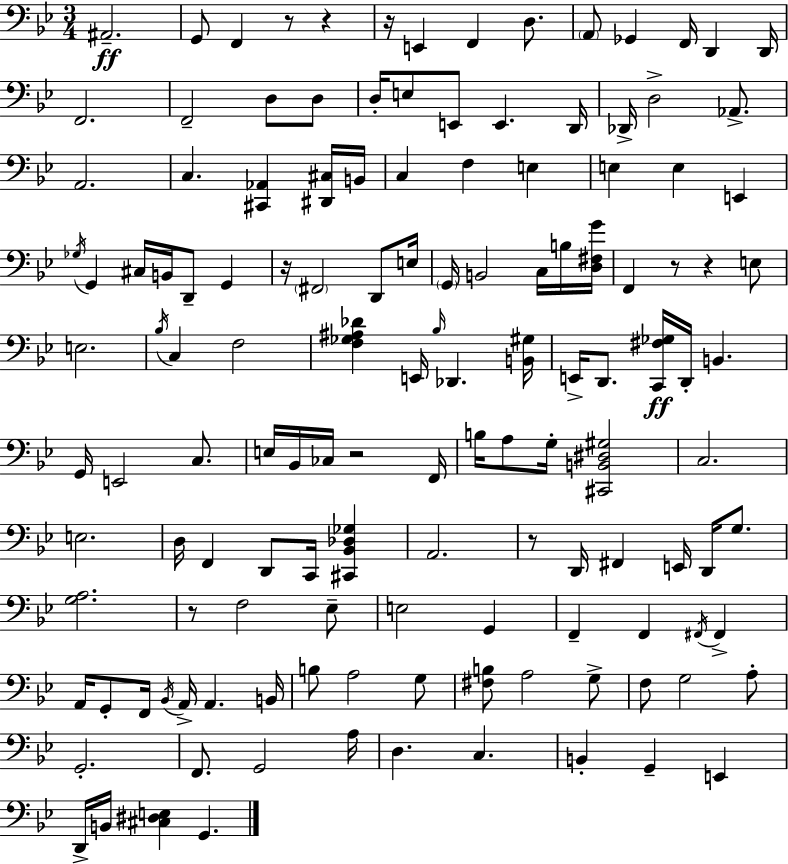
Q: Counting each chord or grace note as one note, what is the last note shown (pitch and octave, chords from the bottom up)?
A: G2